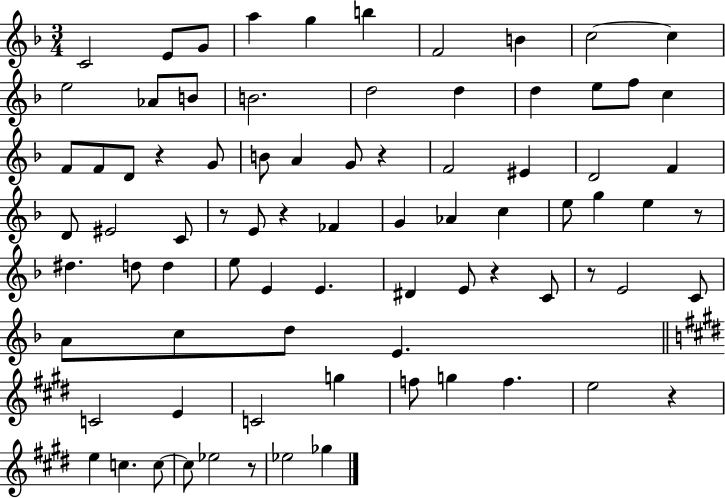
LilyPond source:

{
  \clef treble
  \numericTimeSignature
  \time 3/4
  \key f \major
  c'2 e'8 g'8 | a''4 g''4 b''4 | f'2 b'4 | c''2~ c''4 | \break e''2 aes'8 b'8 | b'2. | d''2 d''4 | d''4 e''8 f''8 c''4 | \break f'8 f'8 d'8 r4 g'8 | b'8 a'4 g'8 r4 | f'2 eis'4 | d'2 f'4 | \break d'8 eis'2 c'8 | r8 e'8 r4 fes'4 | g'4 aes'4 c''4 | e''8 g''4 e''4 r8 | \break dis''4. d''8 d''4 | e''8 e'4 e'4. | dis'4 e'8 r4 c'8 | r8 e'2 c'8 | \break a'8 c''8 d''8 e'4. | \bar "||" \break \key e \major c'2 e'4 | c'2 g''4 | f''8 g''4 f''4. | e''2 r4 | \break e''4 c''4. c''8~ | c''8 ees''2 r8 | ees''2 ges''4 | \bar "|."
}